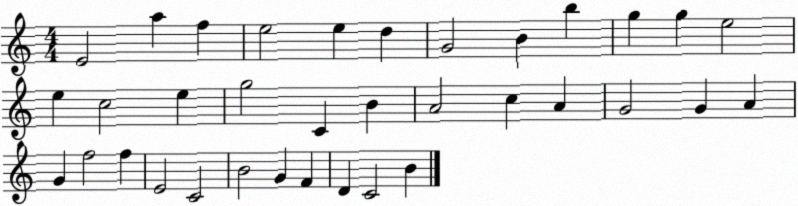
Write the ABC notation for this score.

X:1
T:
M:4/4
L:1/8
K:C
E4 a2 f2 | e4 e2 d2 | G4 B2 b2 | g2 g2 e4 |
e2 c4 e2 | g4 C2 B2 | A4 c2 A2 | G4 G2 A2 |
G2 f4 f2 | E4 C4 | B4 G2 F2 | D2 C4 B2 |]